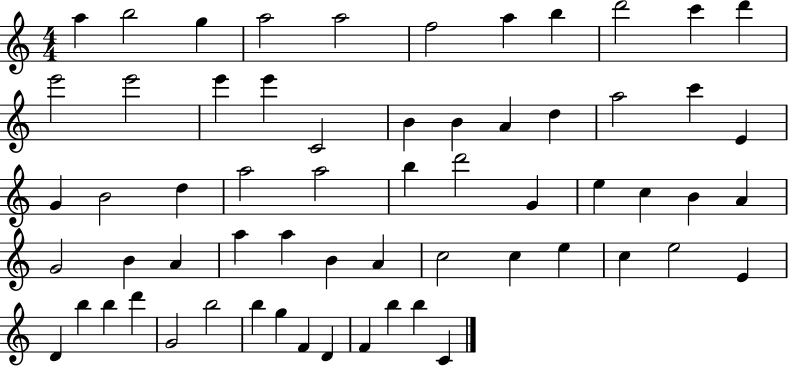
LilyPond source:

{
  \clef treble
  \numericTimeSignature
  \time 4/4
  \key c \major
  a''4 b''2 g''4 | a''2 a''2 | f''2 a''4 b''4 | d'''2 c'''4 d'''4 | \break e'''2 e'''2 | e'''4 e'''4 c'2 | b'4 b'4 a'4 d''4 | a''2 c'''4 e'4 | \break g'4 b'2 d''4 | a''2 a''2 | b''4 d'''2 g'4 | e''4 c''4 b'4 a'4 | \break g'2 b'4 a'4 | a''4 a''4 b'4 a'4 | c''2 c''4 e''4 | c''4 e''2 e'4 | \break d'4 b''4 b''4 d'''4 | g'2 b''2 | b''4 g''4 f'4 d'4 | f'4 b''4 b''4 c'4 | \break \bar "|."
}